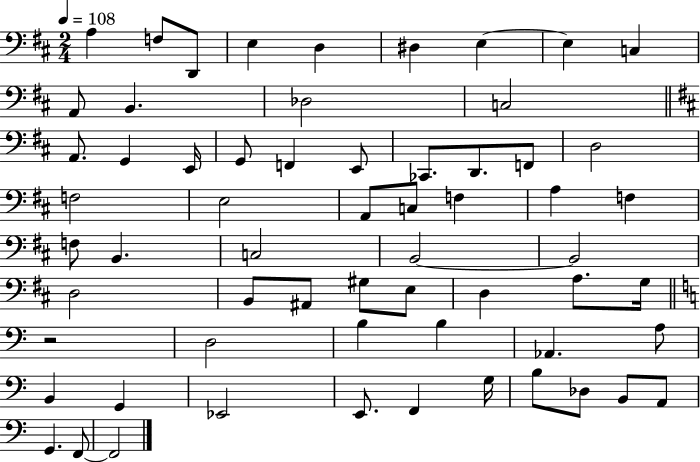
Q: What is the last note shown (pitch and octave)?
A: F2